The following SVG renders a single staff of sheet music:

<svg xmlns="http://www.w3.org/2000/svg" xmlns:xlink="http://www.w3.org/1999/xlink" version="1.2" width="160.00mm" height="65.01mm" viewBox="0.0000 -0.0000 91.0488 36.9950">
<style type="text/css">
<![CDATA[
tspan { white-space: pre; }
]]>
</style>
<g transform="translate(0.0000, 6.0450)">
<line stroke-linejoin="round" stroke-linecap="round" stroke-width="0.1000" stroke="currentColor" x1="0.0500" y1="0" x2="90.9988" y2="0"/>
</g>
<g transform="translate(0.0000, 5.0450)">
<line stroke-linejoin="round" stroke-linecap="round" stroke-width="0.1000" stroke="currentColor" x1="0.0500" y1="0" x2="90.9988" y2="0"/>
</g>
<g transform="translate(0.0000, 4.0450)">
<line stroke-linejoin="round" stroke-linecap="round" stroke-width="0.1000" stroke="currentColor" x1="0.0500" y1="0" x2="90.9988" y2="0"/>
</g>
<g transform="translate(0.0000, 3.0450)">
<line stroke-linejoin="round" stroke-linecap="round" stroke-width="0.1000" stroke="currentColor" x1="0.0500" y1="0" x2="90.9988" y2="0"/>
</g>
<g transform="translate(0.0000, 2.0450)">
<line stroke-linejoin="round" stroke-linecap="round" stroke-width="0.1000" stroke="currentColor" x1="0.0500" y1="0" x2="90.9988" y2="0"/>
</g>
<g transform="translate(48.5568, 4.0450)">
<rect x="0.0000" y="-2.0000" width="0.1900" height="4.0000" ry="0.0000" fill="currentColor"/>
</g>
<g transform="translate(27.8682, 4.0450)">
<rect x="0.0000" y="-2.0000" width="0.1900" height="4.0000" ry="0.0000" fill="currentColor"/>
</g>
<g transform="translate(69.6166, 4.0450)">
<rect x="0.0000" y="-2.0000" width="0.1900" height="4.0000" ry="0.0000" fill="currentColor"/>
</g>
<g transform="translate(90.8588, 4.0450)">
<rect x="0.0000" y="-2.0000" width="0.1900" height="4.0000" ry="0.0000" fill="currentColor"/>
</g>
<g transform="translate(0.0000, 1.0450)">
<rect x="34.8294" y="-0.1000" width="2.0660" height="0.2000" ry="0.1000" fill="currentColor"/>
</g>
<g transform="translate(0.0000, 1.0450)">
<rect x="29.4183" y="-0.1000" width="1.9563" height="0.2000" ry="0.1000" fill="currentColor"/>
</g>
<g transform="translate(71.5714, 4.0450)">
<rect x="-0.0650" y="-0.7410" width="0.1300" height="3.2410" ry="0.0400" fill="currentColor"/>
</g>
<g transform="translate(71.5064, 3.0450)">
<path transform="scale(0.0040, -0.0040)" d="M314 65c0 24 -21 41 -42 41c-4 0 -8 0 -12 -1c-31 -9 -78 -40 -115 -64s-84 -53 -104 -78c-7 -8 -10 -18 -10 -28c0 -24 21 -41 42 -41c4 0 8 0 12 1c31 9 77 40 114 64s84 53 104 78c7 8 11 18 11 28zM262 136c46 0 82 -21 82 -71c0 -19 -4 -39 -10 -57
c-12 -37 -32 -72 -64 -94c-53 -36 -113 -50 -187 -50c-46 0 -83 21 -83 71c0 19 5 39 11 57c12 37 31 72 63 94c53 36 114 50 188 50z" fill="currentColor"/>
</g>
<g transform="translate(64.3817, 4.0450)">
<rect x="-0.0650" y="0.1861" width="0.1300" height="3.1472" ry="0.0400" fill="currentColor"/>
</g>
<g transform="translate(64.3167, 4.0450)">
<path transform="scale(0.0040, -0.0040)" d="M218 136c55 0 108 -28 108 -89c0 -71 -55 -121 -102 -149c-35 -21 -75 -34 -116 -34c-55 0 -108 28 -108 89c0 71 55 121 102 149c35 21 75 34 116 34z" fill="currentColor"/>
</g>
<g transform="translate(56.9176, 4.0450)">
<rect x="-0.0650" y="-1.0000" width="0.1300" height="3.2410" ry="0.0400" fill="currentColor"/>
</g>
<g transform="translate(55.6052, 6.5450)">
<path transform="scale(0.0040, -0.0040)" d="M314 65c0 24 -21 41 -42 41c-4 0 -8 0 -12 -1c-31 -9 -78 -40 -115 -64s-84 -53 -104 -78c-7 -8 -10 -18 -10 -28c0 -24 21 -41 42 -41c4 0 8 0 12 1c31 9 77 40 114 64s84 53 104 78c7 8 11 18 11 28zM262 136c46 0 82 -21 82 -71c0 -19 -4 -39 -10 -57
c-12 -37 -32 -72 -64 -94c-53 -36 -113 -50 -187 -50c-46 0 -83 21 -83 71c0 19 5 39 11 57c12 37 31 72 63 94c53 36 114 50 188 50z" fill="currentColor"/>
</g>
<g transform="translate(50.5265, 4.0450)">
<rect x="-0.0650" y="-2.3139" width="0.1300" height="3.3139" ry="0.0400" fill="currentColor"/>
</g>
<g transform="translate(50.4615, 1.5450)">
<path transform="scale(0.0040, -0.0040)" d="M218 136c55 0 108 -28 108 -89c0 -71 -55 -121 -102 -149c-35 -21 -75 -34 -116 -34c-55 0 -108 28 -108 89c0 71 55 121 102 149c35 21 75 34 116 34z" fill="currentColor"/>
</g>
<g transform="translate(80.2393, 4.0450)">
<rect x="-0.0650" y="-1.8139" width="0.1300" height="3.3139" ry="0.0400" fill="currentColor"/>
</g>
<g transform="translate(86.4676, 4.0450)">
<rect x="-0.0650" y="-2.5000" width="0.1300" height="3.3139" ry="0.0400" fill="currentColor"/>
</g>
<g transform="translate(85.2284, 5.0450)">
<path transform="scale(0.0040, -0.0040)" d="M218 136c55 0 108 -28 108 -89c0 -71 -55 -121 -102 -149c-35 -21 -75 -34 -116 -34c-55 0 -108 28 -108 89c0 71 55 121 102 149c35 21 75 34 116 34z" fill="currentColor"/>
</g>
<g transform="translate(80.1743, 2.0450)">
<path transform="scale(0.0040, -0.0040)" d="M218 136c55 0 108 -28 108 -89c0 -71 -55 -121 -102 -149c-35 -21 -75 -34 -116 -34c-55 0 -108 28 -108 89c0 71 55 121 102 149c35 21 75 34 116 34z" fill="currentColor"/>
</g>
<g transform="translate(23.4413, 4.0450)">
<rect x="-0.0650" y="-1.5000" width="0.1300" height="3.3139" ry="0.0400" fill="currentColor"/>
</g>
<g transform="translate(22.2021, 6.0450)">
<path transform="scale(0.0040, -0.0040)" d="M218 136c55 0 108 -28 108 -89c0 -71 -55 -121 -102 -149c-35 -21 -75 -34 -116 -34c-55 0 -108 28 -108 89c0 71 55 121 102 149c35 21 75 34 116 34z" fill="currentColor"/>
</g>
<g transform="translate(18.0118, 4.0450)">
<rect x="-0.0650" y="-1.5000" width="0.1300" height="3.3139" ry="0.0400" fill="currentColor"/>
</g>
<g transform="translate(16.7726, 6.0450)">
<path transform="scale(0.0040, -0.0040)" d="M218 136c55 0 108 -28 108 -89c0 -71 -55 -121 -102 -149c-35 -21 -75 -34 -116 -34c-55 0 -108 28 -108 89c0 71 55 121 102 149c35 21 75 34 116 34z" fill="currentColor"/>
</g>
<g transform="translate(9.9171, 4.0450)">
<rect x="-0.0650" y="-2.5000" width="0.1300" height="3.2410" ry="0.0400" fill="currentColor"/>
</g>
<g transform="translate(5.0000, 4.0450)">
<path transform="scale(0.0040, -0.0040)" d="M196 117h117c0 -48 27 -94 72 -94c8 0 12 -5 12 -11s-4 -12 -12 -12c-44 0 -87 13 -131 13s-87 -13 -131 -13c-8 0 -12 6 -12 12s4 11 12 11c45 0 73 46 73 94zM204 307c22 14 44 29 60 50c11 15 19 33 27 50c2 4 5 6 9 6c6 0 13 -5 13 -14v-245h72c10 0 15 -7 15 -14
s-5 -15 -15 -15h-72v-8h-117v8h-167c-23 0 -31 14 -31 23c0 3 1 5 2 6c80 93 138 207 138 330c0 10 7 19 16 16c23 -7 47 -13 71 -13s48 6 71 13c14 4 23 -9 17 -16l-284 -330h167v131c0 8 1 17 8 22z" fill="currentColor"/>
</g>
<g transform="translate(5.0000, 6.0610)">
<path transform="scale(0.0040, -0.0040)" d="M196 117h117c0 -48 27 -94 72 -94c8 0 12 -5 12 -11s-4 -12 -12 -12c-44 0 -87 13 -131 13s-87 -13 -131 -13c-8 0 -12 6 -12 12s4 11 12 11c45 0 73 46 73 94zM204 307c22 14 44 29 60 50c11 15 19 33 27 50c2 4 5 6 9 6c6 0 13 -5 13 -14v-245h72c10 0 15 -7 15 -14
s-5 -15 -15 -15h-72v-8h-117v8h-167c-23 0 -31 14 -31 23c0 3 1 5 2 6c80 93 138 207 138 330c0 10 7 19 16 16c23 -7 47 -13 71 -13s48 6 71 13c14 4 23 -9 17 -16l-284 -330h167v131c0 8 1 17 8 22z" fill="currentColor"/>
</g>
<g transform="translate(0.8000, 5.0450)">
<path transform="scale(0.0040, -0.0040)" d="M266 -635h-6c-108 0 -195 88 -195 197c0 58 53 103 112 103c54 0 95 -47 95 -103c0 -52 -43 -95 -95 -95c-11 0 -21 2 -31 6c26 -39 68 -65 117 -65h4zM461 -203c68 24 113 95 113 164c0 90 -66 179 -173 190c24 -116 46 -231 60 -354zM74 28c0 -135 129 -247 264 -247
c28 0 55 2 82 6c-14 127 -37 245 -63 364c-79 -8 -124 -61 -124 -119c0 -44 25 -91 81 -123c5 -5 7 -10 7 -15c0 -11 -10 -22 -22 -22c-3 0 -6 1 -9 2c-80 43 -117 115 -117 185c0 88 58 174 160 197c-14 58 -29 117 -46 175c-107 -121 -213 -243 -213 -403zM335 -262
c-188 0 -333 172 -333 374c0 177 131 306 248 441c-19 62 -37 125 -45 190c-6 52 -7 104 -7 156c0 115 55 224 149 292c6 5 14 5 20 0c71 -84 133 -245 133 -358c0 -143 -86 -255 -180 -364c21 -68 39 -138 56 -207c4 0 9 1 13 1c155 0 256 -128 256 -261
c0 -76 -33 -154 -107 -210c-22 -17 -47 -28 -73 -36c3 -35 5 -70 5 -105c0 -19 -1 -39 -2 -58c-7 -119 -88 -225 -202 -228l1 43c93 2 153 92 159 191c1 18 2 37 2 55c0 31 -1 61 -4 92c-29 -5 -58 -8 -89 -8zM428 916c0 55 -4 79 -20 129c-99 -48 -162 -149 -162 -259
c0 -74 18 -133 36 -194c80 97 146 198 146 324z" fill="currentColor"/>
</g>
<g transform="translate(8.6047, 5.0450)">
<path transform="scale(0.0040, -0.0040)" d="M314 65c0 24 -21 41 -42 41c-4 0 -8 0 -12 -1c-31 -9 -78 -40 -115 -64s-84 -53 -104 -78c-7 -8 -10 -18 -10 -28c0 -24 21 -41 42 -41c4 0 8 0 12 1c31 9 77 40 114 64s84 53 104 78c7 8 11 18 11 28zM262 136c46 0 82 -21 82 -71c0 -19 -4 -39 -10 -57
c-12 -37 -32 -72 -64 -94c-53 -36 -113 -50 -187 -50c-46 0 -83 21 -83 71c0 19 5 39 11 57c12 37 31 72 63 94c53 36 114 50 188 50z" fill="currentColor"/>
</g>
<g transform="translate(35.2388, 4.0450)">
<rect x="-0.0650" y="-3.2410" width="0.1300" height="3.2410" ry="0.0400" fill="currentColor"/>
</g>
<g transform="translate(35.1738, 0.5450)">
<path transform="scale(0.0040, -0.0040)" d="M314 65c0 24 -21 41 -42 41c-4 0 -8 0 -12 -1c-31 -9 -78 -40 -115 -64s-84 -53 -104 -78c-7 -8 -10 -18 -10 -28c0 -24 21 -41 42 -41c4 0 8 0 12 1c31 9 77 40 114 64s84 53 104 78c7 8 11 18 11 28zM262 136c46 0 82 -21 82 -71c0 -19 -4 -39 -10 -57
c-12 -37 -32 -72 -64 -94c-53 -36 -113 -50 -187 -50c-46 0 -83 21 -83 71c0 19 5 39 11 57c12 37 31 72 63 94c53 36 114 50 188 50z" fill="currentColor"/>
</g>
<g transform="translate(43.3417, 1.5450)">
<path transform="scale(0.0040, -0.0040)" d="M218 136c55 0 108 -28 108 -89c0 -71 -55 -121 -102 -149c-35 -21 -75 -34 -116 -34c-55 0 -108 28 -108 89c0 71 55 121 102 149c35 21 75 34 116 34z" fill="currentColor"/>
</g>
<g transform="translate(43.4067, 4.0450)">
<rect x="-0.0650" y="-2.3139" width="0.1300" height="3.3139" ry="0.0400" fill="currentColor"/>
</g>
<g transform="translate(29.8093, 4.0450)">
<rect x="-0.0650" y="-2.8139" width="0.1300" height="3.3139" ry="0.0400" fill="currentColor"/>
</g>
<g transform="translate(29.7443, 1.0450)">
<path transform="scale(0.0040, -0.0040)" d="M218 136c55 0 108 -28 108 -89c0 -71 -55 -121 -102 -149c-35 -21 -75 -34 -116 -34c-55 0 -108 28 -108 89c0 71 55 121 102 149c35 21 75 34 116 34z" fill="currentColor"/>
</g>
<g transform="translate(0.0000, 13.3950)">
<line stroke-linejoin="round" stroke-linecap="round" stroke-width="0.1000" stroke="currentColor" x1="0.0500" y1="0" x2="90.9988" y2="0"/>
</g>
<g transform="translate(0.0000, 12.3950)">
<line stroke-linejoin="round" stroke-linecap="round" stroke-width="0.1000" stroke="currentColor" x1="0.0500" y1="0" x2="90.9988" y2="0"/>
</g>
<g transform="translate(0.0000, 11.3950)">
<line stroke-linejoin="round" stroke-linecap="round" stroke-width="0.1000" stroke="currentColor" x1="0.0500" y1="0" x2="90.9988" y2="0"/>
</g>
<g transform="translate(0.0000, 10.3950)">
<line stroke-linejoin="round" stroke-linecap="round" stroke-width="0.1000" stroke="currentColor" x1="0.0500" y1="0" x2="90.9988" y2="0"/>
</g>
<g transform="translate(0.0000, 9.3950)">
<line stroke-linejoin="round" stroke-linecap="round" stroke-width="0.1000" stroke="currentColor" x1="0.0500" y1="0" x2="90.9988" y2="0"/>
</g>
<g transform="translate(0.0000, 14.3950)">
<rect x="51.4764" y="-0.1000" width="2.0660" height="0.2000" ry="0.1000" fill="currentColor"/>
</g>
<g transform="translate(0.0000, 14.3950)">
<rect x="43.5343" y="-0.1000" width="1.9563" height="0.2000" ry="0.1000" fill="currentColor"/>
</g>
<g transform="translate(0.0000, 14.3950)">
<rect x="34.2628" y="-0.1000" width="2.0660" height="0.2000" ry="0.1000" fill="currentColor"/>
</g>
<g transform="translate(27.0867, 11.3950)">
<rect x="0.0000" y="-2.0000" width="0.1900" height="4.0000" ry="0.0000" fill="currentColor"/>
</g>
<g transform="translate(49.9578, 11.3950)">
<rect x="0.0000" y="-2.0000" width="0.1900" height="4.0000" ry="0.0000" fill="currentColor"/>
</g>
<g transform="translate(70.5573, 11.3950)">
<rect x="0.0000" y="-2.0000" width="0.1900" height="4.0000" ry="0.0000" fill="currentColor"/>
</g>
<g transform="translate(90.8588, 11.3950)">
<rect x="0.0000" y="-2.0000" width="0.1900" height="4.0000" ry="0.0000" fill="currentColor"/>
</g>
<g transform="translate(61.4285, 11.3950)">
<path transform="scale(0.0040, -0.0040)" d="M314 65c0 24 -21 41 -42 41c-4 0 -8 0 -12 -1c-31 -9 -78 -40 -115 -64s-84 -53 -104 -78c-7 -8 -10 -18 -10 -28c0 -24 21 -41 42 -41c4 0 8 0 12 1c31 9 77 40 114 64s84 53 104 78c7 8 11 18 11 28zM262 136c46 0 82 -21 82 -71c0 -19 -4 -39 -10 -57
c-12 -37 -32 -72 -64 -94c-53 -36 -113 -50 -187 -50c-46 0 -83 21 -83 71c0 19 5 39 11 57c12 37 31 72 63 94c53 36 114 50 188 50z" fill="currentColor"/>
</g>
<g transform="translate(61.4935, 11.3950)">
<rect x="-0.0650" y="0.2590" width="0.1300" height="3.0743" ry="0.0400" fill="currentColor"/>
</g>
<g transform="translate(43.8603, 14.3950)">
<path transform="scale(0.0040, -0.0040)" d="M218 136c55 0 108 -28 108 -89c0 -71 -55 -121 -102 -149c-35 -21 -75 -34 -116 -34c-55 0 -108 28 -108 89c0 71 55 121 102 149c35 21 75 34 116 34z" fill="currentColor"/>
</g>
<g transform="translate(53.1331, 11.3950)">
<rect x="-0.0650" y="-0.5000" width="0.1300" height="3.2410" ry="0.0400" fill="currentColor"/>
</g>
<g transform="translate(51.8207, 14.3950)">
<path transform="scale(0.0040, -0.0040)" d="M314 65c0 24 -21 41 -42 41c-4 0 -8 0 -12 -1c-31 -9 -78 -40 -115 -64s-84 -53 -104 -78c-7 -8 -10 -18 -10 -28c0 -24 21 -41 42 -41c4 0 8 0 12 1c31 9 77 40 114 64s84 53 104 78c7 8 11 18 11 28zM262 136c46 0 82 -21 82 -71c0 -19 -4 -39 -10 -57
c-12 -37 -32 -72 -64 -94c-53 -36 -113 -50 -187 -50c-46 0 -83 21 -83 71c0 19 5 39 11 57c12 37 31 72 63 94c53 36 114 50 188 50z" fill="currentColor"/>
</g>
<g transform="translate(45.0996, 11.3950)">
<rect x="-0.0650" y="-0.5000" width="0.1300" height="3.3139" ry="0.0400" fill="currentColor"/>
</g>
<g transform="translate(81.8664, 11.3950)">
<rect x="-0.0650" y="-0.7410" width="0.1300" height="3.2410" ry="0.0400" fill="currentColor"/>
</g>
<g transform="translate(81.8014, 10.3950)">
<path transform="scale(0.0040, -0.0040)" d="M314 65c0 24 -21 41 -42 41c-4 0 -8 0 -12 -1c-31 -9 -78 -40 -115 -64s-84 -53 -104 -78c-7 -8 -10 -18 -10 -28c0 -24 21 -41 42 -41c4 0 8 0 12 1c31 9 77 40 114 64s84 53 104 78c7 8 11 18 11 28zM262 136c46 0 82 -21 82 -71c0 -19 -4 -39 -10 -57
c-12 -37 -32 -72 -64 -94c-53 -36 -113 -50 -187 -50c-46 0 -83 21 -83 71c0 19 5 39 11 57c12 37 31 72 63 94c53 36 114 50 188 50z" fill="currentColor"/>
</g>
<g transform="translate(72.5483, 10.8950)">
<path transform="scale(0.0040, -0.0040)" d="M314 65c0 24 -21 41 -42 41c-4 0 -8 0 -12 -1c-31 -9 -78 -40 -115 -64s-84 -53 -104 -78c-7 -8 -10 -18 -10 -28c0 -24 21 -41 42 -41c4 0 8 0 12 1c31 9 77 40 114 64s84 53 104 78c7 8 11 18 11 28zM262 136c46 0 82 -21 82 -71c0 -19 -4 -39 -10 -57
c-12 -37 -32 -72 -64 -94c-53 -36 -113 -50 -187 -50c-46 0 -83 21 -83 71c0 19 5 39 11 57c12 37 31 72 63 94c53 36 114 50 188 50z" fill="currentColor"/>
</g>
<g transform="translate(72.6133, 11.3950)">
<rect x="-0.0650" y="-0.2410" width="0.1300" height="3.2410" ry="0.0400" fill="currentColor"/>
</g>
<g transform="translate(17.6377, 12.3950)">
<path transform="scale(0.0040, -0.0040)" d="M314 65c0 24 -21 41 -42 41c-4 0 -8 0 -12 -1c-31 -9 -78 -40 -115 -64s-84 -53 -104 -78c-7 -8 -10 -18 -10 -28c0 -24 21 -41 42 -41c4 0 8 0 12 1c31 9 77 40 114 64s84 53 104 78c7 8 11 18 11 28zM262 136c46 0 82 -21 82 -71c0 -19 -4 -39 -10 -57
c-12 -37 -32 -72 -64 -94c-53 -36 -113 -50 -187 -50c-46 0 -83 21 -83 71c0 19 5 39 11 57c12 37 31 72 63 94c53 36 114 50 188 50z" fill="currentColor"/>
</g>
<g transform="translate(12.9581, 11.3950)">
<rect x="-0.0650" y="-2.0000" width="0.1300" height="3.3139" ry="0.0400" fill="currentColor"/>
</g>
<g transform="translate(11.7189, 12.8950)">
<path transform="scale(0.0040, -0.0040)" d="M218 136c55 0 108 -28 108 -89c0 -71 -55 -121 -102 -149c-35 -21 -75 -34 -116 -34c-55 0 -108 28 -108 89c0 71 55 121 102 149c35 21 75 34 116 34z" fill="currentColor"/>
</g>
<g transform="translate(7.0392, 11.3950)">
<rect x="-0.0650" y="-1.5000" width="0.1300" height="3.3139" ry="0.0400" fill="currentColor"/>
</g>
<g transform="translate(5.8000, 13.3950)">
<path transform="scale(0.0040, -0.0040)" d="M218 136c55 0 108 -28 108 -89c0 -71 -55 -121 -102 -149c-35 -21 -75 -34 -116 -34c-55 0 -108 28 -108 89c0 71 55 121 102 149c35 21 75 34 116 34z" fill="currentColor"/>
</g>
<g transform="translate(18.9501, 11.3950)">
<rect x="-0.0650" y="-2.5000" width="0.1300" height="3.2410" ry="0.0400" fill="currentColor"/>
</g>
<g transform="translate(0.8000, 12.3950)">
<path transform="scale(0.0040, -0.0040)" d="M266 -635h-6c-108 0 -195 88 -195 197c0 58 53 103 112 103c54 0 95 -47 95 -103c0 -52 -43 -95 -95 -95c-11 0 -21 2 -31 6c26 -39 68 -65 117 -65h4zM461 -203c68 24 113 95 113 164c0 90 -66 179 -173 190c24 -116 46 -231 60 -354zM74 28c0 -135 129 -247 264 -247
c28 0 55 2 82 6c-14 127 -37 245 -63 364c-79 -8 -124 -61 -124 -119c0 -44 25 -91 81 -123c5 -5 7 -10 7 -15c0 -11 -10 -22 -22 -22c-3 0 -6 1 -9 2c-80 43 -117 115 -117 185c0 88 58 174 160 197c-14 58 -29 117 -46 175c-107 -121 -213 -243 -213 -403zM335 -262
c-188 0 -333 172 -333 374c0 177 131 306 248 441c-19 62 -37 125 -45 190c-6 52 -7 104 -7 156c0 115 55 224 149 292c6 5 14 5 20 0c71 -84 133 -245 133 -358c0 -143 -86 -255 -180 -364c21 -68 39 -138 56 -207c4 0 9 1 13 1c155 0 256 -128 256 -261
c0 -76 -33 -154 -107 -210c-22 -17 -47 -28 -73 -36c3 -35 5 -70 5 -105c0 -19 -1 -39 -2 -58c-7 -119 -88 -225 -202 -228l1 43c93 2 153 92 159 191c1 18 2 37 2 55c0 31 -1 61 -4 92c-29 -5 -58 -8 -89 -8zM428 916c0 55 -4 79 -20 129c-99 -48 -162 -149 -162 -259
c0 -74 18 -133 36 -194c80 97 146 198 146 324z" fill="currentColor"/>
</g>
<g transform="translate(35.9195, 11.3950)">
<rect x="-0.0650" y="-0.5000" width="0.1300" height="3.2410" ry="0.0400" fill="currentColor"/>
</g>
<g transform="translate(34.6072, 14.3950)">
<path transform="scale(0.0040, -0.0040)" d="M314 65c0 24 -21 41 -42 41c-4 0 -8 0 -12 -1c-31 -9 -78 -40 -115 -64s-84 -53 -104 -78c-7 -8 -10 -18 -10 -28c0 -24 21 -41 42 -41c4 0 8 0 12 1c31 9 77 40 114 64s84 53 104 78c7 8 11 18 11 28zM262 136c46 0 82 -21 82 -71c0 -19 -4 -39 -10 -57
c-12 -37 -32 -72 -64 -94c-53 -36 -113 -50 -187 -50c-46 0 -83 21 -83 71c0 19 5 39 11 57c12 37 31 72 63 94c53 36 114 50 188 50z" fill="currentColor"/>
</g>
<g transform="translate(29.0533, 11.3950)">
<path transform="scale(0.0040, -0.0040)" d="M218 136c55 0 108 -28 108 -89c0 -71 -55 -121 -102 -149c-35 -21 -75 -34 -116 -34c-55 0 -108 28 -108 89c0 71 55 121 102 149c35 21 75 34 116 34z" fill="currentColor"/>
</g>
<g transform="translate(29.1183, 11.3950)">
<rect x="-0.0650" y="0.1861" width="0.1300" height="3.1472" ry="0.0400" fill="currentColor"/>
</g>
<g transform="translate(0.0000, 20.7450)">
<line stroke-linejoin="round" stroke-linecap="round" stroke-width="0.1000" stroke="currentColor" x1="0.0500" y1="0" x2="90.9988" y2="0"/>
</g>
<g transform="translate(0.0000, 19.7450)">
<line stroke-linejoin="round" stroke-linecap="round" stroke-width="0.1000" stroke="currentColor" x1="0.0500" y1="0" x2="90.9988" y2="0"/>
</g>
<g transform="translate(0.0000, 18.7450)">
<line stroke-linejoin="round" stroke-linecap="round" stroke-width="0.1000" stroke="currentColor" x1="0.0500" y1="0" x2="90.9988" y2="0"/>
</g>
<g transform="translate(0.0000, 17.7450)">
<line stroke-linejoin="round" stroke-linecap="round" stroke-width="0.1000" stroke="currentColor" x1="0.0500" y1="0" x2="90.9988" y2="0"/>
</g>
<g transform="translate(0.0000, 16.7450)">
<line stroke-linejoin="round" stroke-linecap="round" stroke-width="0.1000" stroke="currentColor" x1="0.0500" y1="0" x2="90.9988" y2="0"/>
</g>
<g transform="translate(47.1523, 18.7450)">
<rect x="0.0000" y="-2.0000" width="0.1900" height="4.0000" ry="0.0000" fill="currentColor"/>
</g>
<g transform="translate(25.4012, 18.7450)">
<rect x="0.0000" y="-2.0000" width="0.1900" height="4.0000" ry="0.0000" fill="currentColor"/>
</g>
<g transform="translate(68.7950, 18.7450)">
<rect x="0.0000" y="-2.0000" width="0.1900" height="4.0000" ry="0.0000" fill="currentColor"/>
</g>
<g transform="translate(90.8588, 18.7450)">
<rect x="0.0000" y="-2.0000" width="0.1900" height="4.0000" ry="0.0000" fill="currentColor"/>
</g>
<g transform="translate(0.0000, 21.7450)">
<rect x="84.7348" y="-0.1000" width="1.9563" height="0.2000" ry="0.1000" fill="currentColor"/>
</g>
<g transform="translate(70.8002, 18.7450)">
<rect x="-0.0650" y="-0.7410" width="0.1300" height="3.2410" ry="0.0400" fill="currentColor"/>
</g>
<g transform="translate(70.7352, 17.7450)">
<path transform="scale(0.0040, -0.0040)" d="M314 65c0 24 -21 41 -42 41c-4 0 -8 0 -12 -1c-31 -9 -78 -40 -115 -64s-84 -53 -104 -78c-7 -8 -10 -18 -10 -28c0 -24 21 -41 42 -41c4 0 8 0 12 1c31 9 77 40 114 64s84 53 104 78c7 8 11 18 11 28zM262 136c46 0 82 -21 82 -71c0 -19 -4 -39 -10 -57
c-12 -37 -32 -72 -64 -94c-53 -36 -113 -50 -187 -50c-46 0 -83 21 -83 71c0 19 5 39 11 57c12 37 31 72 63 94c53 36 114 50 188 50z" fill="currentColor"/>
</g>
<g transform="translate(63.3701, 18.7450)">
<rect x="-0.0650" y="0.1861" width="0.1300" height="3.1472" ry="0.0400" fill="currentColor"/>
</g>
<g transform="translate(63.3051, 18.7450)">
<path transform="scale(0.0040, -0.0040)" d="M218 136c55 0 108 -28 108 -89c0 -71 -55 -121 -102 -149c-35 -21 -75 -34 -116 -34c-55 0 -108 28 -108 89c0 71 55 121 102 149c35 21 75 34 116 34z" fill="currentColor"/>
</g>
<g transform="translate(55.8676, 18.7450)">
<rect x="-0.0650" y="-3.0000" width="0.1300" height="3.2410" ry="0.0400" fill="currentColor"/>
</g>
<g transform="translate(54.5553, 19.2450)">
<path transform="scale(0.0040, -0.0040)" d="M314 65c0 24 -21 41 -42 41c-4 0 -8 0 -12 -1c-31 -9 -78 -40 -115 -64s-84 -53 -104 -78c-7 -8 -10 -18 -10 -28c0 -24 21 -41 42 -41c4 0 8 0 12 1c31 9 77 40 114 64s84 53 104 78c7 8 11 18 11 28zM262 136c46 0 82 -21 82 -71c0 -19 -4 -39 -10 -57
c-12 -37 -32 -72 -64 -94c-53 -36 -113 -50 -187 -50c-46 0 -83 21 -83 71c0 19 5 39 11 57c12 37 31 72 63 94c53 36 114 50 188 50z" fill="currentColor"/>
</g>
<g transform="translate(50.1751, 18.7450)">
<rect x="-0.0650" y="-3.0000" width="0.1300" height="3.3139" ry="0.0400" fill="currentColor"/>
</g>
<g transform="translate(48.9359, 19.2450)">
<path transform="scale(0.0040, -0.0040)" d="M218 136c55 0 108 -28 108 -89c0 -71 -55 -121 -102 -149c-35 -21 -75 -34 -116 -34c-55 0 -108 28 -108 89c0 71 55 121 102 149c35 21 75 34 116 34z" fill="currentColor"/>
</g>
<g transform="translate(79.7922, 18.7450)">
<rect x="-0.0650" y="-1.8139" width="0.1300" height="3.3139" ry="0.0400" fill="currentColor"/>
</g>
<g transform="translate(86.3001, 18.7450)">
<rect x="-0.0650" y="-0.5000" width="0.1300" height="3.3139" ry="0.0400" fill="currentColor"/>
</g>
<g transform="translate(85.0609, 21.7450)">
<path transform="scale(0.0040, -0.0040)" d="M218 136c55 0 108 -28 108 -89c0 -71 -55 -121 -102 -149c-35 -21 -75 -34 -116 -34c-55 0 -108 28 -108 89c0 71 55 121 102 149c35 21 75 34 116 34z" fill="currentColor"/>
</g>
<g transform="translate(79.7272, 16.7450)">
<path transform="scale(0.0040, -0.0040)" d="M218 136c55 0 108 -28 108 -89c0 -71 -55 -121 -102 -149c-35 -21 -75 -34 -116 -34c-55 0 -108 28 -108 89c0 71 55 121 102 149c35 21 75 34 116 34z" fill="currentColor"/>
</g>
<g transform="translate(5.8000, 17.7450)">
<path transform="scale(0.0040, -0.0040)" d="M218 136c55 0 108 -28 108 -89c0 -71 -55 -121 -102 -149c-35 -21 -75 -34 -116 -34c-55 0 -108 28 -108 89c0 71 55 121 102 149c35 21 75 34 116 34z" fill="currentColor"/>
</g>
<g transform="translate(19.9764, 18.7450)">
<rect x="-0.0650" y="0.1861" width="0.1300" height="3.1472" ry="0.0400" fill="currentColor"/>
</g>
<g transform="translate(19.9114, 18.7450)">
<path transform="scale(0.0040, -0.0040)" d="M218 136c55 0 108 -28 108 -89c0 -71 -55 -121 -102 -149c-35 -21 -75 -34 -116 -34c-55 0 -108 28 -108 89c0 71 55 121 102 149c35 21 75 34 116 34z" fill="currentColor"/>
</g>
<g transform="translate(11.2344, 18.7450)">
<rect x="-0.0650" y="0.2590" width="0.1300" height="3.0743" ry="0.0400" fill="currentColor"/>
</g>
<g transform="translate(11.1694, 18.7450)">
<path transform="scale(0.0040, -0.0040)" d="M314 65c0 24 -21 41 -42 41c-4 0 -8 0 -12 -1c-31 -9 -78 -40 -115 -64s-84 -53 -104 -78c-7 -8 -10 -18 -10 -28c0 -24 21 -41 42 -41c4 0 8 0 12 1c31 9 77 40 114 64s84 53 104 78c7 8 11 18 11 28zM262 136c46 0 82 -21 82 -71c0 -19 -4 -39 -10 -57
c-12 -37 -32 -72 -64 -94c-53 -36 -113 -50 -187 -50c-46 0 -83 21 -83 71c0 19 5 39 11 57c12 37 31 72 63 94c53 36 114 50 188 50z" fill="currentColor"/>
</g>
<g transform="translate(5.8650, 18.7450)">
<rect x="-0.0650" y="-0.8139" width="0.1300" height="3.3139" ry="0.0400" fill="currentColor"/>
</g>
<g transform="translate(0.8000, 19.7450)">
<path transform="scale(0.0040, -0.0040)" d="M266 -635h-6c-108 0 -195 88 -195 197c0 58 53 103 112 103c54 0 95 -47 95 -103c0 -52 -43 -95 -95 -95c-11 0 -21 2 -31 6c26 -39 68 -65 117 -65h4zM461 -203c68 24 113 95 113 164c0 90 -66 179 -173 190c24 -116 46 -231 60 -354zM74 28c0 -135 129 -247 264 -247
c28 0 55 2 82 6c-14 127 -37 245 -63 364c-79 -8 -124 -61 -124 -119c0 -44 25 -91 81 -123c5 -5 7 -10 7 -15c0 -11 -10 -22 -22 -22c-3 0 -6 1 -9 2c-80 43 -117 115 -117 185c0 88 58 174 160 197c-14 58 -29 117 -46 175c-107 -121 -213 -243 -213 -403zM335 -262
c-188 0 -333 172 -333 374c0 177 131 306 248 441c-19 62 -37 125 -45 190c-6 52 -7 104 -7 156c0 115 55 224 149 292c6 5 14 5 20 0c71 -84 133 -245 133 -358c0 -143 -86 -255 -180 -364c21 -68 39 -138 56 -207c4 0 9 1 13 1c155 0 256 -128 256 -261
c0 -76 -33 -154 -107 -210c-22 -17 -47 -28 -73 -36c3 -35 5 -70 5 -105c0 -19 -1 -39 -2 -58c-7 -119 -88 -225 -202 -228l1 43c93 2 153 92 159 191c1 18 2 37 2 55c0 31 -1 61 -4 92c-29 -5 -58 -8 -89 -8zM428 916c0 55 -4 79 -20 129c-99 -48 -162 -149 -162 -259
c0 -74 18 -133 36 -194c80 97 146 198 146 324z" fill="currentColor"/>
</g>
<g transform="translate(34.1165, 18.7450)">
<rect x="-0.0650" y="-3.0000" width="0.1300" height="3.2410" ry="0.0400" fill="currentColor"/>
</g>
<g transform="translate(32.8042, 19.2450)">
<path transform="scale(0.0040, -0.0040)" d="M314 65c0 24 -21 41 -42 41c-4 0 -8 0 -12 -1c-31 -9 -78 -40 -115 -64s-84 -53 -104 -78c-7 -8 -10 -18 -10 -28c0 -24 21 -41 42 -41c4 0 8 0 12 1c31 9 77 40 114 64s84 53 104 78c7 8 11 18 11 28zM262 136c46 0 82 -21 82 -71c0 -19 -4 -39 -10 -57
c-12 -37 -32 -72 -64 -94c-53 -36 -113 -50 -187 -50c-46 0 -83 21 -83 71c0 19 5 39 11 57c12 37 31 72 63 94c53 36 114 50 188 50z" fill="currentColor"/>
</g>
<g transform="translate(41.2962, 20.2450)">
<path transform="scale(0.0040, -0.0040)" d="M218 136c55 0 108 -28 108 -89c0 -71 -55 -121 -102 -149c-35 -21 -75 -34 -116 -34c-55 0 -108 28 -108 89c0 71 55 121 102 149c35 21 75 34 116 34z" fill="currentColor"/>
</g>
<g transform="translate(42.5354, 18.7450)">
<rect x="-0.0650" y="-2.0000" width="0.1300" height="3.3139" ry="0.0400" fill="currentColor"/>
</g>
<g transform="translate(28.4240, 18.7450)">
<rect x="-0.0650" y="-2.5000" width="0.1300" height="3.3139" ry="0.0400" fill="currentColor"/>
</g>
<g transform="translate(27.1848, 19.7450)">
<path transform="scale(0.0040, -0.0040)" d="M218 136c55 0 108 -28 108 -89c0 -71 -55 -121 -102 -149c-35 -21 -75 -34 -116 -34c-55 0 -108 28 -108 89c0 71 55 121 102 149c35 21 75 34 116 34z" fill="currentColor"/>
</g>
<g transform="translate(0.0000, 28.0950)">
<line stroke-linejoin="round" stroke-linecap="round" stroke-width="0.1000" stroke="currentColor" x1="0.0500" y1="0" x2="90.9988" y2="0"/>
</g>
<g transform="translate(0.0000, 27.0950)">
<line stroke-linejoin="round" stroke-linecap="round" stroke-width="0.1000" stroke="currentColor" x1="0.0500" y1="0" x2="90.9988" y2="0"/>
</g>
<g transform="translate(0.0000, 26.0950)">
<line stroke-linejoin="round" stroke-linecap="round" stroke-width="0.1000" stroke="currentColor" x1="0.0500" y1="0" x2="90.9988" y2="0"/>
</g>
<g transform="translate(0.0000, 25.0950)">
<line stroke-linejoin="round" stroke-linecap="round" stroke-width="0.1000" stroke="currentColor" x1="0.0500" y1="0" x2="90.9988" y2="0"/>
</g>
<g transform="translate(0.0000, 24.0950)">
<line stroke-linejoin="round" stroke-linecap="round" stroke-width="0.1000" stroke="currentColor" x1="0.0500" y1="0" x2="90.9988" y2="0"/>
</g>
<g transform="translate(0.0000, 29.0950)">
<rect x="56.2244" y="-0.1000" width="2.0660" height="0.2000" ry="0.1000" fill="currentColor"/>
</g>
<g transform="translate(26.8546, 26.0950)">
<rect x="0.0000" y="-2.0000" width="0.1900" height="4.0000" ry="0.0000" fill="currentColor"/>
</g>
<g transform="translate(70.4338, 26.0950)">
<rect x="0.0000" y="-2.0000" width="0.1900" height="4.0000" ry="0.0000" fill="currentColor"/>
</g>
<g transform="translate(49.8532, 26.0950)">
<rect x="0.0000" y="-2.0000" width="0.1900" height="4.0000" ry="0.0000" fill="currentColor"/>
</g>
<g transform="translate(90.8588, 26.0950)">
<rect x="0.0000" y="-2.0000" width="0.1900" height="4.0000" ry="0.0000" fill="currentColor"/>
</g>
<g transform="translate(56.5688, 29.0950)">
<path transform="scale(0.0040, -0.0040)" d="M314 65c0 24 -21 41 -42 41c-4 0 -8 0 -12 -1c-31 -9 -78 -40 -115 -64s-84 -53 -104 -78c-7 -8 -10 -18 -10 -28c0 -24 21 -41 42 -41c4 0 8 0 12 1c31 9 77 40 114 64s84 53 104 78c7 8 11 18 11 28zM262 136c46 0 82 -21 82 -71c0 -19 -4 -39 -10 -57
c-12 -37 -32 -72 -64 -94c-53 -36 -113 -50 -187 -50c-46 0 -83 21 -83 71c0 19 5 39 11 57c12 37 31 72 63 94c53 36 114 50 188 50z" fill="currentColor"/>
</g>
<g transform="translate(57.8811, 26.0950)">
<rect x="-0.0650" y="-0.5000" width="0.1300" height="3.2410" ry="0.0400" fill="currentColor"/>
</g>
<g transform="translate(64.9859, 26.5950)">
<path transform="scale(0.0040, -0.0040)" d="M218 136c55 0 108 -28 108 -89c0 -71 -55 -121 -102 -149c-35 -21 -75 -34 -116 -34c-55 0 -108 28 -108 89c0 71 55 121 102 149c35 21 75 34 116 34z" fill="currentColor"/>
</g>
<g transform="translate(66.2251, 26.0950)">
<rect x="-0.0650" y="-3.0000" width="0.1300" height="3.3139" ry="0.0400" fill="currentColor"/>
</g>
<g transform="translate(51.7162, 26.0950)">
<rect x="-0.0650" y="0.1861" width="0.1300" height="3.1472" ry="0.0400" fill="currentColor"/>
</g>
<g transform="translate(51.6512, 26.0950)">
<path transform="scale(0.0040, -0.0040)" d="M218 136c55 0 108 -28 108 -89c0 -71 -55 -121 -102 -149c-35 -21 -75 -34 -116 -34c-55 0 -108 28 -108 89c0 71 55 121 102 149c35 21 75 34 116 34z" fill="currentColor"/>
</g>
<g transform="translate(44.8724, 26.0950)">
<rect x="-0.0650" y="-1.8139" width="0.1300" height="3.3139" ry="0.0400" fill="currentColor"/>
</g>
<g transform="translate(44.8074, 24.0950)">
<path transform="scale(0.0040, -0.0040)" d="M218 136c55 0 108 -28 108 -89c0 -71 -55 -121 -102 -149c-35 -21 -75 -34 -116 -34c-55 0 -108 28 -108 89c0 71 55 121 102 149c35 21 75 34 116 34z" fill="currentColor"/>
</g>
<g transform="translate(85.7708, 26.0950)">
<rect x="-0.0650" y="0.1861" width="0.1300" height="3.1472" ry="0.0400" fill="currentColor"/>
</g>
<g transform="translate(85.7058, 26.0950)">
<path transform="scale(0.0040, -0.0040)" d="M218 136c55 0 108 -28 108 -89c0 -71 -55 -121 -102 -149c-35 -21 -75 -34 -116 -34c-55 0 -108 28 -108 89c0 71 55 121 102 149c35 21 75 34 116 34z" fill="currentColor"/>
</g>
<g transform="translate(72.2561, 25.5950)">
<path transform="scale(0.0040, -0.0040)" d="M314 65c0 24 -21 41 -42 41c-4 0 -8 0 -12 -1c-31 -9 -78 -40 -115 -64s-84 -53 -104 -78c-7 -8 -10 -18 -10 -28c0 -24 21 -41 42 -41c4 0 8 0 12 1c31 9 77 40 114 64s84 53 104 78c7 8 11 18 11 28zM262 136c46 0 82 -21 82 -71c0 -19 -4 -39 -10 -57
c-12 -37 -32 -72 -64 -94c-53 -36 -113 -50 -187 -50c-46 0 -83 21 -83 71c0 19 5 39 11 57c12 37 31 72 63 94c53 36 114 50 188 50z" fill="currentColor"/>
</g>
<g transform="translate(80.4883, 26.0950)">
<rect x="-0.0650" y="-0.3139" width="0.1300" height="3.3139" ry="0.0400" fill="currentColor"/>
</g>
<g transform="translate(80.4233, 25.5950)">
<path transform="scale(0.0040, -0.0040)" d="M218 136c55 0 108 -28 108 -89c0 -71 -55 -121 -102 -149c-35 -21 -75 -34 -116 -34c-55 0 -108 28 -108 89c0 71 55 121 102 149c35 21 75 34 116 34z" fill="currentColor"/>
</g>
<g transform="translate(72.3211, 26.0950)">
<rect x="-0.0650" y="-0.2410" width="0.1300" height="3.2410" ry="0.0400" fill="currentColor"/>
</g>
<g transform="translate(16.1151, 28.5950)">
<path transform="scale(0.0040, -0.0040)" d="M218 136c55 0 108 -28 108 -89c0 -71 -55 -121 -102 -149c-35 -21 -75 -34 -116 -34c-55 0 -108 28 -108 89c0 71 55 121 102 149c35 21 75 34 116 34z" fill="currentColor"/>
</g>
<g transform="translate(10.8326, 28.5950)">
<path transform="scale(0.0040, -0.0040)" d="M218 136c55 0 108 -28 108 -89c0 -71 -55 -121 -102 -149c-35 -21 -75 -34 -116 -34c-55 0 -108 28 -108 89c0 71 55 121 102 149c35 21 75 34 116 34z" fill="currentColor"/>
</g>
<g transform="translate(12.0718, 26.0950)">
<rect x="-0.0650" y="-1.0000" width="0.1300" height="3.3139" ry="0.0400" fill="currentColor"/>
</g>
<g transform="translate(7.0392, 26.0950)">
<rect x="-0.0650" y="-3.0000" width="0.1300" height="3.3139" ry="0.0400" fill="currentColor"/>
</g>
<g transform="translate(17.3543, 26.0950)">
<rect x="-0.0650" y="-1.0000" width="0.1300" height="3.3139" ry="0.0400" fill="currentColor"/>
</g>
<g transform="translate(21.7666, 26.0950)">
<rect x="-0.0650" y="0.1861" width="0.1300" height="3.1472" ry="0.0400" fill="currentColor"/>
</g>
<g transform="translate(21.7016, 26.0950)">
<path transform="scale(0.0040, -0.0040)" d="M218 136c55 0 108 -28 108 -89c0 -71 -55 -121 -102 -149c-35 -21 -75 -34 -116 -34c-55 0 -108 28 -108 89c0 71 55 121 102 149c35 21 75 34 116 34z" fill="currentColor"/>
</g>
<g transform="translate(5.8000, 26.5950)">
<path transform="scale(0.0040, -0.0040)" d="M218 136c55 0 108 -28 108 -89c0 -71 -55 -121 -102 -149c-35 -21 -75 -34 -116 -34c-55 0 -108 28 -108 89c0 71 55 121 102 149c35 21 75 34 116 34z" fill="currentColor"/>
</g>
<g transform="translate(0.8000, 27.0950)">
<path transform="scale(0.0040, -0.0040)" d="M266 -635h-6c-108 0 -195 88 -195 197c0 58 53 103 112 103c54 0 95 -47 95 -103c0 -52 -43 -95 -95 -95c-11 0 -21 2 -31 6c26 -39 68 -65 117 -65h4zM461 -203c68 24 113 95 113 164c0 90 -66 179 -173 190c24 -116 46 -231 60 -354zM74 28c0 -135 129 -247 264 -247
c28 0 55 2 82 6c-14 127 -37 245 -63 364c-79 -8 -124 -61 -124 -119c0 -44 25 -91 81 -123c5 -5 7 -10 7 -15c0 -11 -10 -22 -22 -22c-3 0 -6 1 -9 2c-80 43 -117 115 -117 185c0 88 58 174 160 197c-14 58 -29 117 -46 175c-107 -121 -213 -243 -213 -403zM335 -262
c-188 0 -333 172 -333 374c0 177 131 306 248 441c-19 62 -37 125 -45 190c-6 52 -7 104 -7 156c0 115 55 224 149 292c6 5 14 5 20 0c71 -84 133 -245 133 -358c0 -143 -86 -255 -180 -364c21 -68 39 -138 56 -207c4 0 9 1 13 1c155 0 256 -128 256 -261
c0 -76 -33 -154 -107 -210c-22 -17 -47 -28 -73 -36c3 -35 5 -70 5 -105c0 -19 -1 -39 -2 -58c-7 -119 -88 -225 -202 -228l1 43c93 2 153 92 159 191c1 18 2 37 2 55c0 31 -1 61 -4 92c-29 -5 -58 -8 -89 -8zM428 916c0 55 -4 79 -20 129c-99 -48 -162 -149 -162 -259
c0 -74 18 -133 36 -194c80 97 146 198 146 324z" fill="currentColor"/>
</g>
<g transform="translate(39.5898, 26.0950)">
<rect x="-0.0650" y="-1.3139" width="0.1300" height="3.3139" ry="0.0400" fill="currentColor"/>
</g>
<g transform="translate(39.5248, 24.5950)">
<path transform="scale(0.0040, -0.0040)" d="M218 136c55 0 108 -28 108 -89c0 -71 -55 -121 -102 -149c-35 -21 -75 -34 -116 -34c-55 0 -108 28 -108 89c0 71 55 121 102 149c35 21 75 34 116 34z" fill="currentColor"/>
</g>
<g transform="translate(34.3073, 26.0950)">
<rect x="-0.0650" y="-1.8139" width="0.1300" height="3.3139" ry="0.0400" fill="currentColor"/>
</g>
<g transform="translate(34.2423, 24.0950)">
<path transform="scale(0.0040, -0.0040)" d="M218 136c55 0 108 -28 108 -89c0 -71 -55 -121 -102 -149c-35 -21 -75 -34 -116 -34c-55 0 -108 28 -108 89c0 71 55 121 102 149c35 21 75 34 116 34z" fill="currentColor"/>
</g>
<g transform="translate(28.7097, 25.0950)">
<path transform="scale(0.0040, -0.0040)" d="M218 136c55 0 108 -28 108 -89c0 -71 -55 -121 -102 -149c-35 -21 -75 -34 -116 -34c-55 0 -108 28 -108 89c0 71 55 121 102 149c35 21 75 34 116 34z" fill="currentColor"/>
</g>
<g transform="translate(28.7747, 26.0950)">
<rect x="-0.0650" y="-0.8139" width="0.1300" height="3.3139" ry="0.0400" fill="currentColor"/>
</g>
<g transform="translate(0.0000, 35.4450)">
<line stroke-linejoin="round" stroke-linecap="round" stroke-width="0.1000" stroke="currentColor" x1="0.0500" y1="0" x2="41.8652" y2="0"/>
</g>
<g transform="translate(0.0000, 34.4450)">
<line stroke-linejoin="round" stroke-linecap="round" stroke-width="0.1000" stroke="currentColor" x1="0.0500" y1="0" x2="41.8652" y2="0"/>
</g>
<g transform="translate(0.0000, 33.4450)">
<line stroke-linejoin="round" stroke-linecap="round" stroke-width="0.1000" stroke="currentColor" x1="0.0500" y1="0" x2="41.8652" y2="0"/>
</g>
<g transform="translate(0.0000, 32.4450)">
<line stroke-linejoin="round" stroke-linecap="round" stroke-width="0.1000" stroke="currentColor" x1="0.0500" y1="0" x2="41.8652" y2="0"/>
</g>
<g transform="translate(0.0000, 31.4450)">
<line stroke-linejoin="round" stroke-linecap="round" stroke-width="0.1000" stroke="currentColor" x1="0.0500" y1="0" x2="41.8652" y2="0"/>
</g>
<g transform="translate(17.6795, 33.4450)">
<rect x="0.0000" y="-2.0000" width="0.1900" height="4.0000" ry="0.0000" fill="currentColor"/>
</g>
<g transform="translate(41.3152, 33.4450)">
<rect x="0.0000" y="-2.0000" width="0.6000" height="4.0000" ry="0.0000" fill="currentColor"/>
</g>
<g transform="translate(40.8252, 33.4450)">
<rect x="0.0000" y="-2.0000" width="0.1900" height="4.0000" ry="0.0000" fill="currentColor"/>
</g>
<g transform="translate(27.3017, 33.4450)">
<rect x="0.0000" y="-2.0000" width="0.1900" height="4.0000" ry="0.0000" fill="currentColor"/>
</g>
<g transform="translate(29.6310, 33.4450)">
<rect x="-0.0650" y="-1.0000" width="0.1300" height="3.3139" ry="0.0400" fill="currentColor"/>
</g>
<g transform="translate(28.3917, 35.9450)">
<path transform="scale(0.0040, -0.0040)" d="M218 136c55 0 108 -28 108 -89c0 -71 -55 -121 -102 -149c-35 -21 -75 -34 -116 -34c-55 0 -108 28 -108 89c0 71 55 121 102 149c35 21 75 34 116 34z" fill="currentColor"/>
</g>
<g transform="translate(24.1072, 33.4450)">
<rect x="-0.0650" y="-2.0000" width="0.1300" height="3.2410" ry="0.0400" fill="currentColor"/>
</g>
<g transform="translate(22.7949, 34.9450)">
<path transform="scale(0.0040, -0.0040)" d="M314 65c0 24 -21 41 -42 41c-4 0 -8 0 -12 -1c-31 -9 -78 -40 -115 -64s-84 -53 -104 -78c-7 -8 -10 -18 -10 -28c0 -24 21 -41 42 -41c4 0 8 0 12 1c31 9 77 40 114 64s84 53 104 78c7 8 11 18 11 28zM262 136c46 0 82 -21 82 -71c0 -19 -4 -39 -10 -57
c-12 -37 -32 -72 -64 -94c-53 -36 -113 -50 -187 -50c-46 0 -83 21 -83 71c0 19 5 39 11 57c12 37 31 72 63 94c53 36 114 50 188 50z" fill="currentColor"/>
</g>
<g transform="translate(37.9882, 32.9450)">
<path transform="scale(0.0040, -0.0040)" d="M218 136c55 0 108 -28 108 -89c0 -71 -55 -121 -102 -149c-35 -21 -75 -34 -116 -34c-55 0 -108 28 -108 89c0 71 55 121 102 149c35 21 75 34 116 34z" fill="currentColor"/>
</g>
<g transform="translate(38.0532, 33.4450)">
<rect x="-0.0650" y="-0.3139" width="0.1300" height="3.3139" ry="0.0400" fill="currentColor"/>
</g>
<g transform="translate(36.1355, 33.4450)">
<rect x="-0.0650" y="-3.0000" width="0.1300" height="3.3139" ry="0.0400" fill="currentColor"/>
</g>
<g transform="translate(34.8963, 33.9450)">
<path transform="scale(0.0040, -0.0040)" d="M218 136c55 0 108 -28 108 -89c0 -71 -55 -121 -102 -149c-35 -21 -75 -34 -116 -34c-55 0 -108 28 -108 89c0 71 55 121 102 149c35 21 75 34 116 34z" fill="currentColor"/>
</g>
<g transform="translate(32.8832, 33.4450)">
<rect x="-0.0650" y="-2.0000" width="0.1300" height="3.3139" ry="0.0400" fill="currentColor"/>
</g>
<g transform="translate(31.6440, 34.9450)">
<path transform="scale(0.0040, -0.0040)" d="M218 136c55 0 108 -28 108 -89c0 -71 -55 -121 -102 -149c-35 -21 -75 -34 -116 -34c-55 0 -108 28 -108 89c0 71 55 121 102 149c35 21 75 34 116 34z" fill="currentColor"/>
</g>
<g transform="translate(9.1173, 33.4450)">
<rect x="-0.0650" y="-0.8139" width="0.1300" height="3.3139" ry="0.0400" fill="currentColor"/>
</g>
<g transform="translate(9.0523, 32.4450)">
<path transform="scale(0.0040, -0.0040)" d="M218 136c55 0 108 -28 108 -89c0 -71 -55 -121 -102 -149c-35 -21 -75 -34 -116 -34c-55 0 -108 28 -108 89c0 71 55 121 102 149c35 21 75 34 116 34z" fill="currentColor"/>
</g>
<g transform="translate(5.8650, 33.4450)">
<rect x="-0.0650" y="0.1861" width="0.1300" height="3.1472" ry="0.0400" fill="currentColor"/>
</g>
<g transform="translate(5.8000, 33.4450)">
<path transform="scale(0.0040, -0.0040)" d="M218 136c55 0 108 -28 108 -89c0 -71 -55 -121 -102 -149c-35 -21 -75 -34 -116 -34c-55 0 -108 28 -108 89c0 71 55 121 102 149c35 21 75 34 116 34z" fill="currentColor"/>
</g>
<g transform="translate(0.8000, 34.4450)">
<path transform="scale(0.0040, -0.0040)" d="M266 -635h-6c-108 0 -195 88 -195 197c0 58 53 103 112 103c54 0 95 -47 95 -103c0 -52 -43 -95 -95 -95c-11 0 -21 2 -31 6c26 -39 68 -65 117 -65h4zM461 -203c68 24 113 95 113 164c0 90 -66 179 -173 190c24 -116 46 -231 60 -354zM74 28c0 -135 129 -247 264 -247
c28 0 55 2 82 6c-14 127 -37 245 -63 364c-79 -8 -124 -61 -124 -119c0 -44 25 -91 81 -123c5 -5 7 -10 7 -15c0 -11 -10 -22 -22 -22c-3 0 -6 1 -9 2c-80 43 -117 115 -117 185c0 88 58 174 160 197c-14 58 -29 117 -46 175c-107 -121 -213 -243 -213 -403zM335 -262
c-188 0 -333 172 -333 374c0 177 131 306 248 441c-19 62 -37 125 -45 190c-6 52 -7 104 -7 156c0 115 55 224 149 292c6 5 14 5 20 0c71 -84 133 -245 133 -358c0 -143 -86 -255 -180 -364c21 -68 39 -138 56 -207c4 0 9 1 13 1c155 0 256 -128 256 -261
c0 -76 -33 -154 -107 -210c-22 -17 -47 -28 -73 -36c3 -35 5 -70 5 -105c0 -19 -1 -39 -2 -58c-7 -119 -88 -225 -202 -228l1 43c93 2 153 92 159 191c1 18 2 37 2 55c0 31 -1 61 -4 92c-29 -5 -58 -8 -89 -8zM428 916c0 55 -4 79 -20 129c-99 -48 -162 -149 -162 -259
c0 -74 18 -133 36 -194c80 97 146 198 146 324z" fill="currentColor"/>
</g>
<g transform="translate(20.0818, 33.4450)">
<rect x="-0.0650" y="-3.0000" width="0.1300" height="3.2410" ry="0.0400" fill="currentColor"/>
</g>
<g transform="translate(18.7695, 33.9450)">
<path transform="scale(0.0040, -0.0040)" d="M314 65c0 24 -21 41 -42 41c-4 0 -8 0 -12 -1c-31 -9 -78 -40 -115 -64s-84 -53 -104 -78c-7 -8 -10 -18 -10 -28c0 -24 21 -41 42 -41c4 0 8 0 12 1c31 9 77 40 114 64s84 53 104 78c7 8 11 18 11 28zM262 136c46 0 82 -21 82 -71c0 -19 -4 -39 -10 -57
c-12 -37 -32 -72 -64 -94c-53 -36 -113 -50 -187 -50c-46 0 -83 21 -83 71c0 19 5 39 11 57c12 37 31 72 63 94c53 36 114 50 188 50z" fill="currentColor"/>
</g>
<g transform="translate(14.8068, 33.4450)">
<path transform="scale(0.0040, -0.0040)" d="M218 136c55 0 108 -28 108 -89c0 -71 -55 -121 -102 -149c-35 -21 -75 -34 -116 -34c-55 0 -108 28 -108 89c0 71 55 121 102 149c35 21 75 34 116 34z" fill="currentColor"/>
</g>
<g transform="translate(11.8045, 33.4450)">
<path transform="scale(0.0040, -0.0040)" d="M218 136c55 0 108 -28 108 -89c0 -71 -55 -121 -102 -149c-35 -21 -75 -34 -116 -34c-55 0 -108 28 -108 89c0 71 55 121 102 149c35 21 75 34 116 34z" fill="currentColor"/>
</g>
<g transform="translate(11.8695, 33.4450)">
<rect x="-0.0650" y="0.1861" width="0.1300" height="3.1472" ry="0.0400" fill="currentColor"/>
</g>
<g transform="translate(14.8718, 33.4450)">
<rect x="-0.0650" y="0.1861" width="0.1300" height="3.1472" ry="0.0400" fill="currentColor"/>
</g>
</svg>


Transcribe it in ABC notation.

X:1
T:
M:4/4
L:1/8
K:C
G4 E2 E2 | a2 b4 g2 | g2 D4 B2 | d4 f2 G2 |
E2 F2 G4 | B2 C4 C2 | C4 B4 | c4 d4 |
d2 B4 B2 | G2 A4 F2 | A2 A4 B2 | d4 f2 C2 |
A2 D2 D2 B2 | d2 f2 e2 f2 | B2 C4 A2 | c4 c2 B2 |
B2 d2 B2 B2 | A4 F4 | D2 F2 A2 c2 |]